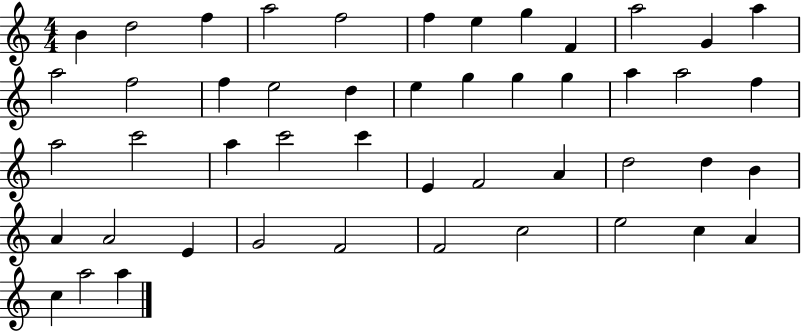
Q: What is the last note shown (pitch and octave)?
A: A5